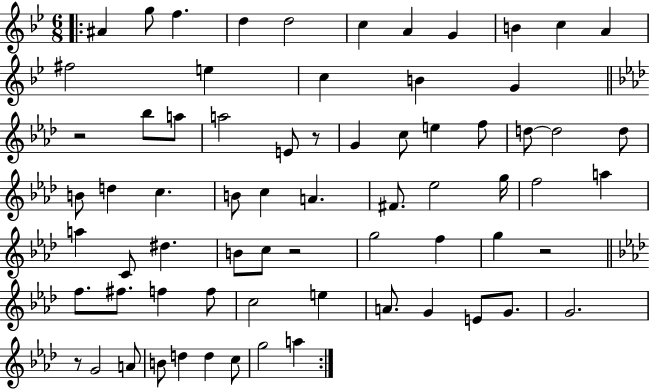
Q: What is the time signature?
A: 6/8